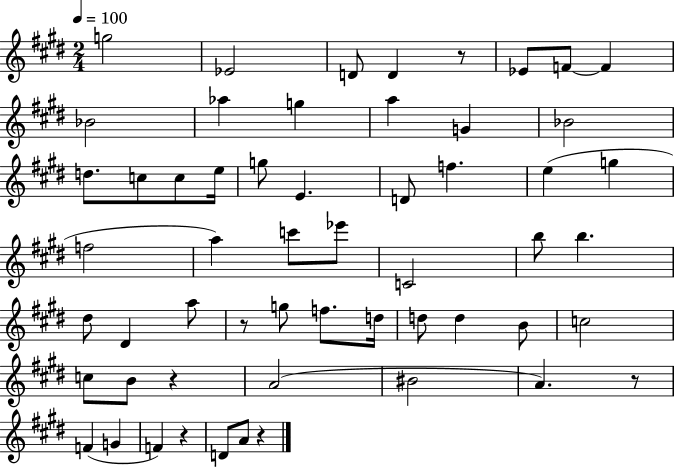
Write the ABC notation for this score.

X:1
T:
M:2/4
L:1/8
Q:1/4=100
K:E
=g4 | _E4 | =D =D2 z | _E =F- =F2 |
_B4 | _a2 =g2 | a2 =G2 | _B4 |
=d3/2 =c =c e/2 | =g E3 | =D =f3 | (e2 =g2 |
=f4 | a2) =c' _e' | =C4 | b b3 |
d D2 a | z =g =f3/2 =d/2 | =d =d2 B | =c4 |
=c B z2 | (A4 | ^B4 | A3) z |
(=F2 =G2 | =F2) z2 | =D A z2 |]